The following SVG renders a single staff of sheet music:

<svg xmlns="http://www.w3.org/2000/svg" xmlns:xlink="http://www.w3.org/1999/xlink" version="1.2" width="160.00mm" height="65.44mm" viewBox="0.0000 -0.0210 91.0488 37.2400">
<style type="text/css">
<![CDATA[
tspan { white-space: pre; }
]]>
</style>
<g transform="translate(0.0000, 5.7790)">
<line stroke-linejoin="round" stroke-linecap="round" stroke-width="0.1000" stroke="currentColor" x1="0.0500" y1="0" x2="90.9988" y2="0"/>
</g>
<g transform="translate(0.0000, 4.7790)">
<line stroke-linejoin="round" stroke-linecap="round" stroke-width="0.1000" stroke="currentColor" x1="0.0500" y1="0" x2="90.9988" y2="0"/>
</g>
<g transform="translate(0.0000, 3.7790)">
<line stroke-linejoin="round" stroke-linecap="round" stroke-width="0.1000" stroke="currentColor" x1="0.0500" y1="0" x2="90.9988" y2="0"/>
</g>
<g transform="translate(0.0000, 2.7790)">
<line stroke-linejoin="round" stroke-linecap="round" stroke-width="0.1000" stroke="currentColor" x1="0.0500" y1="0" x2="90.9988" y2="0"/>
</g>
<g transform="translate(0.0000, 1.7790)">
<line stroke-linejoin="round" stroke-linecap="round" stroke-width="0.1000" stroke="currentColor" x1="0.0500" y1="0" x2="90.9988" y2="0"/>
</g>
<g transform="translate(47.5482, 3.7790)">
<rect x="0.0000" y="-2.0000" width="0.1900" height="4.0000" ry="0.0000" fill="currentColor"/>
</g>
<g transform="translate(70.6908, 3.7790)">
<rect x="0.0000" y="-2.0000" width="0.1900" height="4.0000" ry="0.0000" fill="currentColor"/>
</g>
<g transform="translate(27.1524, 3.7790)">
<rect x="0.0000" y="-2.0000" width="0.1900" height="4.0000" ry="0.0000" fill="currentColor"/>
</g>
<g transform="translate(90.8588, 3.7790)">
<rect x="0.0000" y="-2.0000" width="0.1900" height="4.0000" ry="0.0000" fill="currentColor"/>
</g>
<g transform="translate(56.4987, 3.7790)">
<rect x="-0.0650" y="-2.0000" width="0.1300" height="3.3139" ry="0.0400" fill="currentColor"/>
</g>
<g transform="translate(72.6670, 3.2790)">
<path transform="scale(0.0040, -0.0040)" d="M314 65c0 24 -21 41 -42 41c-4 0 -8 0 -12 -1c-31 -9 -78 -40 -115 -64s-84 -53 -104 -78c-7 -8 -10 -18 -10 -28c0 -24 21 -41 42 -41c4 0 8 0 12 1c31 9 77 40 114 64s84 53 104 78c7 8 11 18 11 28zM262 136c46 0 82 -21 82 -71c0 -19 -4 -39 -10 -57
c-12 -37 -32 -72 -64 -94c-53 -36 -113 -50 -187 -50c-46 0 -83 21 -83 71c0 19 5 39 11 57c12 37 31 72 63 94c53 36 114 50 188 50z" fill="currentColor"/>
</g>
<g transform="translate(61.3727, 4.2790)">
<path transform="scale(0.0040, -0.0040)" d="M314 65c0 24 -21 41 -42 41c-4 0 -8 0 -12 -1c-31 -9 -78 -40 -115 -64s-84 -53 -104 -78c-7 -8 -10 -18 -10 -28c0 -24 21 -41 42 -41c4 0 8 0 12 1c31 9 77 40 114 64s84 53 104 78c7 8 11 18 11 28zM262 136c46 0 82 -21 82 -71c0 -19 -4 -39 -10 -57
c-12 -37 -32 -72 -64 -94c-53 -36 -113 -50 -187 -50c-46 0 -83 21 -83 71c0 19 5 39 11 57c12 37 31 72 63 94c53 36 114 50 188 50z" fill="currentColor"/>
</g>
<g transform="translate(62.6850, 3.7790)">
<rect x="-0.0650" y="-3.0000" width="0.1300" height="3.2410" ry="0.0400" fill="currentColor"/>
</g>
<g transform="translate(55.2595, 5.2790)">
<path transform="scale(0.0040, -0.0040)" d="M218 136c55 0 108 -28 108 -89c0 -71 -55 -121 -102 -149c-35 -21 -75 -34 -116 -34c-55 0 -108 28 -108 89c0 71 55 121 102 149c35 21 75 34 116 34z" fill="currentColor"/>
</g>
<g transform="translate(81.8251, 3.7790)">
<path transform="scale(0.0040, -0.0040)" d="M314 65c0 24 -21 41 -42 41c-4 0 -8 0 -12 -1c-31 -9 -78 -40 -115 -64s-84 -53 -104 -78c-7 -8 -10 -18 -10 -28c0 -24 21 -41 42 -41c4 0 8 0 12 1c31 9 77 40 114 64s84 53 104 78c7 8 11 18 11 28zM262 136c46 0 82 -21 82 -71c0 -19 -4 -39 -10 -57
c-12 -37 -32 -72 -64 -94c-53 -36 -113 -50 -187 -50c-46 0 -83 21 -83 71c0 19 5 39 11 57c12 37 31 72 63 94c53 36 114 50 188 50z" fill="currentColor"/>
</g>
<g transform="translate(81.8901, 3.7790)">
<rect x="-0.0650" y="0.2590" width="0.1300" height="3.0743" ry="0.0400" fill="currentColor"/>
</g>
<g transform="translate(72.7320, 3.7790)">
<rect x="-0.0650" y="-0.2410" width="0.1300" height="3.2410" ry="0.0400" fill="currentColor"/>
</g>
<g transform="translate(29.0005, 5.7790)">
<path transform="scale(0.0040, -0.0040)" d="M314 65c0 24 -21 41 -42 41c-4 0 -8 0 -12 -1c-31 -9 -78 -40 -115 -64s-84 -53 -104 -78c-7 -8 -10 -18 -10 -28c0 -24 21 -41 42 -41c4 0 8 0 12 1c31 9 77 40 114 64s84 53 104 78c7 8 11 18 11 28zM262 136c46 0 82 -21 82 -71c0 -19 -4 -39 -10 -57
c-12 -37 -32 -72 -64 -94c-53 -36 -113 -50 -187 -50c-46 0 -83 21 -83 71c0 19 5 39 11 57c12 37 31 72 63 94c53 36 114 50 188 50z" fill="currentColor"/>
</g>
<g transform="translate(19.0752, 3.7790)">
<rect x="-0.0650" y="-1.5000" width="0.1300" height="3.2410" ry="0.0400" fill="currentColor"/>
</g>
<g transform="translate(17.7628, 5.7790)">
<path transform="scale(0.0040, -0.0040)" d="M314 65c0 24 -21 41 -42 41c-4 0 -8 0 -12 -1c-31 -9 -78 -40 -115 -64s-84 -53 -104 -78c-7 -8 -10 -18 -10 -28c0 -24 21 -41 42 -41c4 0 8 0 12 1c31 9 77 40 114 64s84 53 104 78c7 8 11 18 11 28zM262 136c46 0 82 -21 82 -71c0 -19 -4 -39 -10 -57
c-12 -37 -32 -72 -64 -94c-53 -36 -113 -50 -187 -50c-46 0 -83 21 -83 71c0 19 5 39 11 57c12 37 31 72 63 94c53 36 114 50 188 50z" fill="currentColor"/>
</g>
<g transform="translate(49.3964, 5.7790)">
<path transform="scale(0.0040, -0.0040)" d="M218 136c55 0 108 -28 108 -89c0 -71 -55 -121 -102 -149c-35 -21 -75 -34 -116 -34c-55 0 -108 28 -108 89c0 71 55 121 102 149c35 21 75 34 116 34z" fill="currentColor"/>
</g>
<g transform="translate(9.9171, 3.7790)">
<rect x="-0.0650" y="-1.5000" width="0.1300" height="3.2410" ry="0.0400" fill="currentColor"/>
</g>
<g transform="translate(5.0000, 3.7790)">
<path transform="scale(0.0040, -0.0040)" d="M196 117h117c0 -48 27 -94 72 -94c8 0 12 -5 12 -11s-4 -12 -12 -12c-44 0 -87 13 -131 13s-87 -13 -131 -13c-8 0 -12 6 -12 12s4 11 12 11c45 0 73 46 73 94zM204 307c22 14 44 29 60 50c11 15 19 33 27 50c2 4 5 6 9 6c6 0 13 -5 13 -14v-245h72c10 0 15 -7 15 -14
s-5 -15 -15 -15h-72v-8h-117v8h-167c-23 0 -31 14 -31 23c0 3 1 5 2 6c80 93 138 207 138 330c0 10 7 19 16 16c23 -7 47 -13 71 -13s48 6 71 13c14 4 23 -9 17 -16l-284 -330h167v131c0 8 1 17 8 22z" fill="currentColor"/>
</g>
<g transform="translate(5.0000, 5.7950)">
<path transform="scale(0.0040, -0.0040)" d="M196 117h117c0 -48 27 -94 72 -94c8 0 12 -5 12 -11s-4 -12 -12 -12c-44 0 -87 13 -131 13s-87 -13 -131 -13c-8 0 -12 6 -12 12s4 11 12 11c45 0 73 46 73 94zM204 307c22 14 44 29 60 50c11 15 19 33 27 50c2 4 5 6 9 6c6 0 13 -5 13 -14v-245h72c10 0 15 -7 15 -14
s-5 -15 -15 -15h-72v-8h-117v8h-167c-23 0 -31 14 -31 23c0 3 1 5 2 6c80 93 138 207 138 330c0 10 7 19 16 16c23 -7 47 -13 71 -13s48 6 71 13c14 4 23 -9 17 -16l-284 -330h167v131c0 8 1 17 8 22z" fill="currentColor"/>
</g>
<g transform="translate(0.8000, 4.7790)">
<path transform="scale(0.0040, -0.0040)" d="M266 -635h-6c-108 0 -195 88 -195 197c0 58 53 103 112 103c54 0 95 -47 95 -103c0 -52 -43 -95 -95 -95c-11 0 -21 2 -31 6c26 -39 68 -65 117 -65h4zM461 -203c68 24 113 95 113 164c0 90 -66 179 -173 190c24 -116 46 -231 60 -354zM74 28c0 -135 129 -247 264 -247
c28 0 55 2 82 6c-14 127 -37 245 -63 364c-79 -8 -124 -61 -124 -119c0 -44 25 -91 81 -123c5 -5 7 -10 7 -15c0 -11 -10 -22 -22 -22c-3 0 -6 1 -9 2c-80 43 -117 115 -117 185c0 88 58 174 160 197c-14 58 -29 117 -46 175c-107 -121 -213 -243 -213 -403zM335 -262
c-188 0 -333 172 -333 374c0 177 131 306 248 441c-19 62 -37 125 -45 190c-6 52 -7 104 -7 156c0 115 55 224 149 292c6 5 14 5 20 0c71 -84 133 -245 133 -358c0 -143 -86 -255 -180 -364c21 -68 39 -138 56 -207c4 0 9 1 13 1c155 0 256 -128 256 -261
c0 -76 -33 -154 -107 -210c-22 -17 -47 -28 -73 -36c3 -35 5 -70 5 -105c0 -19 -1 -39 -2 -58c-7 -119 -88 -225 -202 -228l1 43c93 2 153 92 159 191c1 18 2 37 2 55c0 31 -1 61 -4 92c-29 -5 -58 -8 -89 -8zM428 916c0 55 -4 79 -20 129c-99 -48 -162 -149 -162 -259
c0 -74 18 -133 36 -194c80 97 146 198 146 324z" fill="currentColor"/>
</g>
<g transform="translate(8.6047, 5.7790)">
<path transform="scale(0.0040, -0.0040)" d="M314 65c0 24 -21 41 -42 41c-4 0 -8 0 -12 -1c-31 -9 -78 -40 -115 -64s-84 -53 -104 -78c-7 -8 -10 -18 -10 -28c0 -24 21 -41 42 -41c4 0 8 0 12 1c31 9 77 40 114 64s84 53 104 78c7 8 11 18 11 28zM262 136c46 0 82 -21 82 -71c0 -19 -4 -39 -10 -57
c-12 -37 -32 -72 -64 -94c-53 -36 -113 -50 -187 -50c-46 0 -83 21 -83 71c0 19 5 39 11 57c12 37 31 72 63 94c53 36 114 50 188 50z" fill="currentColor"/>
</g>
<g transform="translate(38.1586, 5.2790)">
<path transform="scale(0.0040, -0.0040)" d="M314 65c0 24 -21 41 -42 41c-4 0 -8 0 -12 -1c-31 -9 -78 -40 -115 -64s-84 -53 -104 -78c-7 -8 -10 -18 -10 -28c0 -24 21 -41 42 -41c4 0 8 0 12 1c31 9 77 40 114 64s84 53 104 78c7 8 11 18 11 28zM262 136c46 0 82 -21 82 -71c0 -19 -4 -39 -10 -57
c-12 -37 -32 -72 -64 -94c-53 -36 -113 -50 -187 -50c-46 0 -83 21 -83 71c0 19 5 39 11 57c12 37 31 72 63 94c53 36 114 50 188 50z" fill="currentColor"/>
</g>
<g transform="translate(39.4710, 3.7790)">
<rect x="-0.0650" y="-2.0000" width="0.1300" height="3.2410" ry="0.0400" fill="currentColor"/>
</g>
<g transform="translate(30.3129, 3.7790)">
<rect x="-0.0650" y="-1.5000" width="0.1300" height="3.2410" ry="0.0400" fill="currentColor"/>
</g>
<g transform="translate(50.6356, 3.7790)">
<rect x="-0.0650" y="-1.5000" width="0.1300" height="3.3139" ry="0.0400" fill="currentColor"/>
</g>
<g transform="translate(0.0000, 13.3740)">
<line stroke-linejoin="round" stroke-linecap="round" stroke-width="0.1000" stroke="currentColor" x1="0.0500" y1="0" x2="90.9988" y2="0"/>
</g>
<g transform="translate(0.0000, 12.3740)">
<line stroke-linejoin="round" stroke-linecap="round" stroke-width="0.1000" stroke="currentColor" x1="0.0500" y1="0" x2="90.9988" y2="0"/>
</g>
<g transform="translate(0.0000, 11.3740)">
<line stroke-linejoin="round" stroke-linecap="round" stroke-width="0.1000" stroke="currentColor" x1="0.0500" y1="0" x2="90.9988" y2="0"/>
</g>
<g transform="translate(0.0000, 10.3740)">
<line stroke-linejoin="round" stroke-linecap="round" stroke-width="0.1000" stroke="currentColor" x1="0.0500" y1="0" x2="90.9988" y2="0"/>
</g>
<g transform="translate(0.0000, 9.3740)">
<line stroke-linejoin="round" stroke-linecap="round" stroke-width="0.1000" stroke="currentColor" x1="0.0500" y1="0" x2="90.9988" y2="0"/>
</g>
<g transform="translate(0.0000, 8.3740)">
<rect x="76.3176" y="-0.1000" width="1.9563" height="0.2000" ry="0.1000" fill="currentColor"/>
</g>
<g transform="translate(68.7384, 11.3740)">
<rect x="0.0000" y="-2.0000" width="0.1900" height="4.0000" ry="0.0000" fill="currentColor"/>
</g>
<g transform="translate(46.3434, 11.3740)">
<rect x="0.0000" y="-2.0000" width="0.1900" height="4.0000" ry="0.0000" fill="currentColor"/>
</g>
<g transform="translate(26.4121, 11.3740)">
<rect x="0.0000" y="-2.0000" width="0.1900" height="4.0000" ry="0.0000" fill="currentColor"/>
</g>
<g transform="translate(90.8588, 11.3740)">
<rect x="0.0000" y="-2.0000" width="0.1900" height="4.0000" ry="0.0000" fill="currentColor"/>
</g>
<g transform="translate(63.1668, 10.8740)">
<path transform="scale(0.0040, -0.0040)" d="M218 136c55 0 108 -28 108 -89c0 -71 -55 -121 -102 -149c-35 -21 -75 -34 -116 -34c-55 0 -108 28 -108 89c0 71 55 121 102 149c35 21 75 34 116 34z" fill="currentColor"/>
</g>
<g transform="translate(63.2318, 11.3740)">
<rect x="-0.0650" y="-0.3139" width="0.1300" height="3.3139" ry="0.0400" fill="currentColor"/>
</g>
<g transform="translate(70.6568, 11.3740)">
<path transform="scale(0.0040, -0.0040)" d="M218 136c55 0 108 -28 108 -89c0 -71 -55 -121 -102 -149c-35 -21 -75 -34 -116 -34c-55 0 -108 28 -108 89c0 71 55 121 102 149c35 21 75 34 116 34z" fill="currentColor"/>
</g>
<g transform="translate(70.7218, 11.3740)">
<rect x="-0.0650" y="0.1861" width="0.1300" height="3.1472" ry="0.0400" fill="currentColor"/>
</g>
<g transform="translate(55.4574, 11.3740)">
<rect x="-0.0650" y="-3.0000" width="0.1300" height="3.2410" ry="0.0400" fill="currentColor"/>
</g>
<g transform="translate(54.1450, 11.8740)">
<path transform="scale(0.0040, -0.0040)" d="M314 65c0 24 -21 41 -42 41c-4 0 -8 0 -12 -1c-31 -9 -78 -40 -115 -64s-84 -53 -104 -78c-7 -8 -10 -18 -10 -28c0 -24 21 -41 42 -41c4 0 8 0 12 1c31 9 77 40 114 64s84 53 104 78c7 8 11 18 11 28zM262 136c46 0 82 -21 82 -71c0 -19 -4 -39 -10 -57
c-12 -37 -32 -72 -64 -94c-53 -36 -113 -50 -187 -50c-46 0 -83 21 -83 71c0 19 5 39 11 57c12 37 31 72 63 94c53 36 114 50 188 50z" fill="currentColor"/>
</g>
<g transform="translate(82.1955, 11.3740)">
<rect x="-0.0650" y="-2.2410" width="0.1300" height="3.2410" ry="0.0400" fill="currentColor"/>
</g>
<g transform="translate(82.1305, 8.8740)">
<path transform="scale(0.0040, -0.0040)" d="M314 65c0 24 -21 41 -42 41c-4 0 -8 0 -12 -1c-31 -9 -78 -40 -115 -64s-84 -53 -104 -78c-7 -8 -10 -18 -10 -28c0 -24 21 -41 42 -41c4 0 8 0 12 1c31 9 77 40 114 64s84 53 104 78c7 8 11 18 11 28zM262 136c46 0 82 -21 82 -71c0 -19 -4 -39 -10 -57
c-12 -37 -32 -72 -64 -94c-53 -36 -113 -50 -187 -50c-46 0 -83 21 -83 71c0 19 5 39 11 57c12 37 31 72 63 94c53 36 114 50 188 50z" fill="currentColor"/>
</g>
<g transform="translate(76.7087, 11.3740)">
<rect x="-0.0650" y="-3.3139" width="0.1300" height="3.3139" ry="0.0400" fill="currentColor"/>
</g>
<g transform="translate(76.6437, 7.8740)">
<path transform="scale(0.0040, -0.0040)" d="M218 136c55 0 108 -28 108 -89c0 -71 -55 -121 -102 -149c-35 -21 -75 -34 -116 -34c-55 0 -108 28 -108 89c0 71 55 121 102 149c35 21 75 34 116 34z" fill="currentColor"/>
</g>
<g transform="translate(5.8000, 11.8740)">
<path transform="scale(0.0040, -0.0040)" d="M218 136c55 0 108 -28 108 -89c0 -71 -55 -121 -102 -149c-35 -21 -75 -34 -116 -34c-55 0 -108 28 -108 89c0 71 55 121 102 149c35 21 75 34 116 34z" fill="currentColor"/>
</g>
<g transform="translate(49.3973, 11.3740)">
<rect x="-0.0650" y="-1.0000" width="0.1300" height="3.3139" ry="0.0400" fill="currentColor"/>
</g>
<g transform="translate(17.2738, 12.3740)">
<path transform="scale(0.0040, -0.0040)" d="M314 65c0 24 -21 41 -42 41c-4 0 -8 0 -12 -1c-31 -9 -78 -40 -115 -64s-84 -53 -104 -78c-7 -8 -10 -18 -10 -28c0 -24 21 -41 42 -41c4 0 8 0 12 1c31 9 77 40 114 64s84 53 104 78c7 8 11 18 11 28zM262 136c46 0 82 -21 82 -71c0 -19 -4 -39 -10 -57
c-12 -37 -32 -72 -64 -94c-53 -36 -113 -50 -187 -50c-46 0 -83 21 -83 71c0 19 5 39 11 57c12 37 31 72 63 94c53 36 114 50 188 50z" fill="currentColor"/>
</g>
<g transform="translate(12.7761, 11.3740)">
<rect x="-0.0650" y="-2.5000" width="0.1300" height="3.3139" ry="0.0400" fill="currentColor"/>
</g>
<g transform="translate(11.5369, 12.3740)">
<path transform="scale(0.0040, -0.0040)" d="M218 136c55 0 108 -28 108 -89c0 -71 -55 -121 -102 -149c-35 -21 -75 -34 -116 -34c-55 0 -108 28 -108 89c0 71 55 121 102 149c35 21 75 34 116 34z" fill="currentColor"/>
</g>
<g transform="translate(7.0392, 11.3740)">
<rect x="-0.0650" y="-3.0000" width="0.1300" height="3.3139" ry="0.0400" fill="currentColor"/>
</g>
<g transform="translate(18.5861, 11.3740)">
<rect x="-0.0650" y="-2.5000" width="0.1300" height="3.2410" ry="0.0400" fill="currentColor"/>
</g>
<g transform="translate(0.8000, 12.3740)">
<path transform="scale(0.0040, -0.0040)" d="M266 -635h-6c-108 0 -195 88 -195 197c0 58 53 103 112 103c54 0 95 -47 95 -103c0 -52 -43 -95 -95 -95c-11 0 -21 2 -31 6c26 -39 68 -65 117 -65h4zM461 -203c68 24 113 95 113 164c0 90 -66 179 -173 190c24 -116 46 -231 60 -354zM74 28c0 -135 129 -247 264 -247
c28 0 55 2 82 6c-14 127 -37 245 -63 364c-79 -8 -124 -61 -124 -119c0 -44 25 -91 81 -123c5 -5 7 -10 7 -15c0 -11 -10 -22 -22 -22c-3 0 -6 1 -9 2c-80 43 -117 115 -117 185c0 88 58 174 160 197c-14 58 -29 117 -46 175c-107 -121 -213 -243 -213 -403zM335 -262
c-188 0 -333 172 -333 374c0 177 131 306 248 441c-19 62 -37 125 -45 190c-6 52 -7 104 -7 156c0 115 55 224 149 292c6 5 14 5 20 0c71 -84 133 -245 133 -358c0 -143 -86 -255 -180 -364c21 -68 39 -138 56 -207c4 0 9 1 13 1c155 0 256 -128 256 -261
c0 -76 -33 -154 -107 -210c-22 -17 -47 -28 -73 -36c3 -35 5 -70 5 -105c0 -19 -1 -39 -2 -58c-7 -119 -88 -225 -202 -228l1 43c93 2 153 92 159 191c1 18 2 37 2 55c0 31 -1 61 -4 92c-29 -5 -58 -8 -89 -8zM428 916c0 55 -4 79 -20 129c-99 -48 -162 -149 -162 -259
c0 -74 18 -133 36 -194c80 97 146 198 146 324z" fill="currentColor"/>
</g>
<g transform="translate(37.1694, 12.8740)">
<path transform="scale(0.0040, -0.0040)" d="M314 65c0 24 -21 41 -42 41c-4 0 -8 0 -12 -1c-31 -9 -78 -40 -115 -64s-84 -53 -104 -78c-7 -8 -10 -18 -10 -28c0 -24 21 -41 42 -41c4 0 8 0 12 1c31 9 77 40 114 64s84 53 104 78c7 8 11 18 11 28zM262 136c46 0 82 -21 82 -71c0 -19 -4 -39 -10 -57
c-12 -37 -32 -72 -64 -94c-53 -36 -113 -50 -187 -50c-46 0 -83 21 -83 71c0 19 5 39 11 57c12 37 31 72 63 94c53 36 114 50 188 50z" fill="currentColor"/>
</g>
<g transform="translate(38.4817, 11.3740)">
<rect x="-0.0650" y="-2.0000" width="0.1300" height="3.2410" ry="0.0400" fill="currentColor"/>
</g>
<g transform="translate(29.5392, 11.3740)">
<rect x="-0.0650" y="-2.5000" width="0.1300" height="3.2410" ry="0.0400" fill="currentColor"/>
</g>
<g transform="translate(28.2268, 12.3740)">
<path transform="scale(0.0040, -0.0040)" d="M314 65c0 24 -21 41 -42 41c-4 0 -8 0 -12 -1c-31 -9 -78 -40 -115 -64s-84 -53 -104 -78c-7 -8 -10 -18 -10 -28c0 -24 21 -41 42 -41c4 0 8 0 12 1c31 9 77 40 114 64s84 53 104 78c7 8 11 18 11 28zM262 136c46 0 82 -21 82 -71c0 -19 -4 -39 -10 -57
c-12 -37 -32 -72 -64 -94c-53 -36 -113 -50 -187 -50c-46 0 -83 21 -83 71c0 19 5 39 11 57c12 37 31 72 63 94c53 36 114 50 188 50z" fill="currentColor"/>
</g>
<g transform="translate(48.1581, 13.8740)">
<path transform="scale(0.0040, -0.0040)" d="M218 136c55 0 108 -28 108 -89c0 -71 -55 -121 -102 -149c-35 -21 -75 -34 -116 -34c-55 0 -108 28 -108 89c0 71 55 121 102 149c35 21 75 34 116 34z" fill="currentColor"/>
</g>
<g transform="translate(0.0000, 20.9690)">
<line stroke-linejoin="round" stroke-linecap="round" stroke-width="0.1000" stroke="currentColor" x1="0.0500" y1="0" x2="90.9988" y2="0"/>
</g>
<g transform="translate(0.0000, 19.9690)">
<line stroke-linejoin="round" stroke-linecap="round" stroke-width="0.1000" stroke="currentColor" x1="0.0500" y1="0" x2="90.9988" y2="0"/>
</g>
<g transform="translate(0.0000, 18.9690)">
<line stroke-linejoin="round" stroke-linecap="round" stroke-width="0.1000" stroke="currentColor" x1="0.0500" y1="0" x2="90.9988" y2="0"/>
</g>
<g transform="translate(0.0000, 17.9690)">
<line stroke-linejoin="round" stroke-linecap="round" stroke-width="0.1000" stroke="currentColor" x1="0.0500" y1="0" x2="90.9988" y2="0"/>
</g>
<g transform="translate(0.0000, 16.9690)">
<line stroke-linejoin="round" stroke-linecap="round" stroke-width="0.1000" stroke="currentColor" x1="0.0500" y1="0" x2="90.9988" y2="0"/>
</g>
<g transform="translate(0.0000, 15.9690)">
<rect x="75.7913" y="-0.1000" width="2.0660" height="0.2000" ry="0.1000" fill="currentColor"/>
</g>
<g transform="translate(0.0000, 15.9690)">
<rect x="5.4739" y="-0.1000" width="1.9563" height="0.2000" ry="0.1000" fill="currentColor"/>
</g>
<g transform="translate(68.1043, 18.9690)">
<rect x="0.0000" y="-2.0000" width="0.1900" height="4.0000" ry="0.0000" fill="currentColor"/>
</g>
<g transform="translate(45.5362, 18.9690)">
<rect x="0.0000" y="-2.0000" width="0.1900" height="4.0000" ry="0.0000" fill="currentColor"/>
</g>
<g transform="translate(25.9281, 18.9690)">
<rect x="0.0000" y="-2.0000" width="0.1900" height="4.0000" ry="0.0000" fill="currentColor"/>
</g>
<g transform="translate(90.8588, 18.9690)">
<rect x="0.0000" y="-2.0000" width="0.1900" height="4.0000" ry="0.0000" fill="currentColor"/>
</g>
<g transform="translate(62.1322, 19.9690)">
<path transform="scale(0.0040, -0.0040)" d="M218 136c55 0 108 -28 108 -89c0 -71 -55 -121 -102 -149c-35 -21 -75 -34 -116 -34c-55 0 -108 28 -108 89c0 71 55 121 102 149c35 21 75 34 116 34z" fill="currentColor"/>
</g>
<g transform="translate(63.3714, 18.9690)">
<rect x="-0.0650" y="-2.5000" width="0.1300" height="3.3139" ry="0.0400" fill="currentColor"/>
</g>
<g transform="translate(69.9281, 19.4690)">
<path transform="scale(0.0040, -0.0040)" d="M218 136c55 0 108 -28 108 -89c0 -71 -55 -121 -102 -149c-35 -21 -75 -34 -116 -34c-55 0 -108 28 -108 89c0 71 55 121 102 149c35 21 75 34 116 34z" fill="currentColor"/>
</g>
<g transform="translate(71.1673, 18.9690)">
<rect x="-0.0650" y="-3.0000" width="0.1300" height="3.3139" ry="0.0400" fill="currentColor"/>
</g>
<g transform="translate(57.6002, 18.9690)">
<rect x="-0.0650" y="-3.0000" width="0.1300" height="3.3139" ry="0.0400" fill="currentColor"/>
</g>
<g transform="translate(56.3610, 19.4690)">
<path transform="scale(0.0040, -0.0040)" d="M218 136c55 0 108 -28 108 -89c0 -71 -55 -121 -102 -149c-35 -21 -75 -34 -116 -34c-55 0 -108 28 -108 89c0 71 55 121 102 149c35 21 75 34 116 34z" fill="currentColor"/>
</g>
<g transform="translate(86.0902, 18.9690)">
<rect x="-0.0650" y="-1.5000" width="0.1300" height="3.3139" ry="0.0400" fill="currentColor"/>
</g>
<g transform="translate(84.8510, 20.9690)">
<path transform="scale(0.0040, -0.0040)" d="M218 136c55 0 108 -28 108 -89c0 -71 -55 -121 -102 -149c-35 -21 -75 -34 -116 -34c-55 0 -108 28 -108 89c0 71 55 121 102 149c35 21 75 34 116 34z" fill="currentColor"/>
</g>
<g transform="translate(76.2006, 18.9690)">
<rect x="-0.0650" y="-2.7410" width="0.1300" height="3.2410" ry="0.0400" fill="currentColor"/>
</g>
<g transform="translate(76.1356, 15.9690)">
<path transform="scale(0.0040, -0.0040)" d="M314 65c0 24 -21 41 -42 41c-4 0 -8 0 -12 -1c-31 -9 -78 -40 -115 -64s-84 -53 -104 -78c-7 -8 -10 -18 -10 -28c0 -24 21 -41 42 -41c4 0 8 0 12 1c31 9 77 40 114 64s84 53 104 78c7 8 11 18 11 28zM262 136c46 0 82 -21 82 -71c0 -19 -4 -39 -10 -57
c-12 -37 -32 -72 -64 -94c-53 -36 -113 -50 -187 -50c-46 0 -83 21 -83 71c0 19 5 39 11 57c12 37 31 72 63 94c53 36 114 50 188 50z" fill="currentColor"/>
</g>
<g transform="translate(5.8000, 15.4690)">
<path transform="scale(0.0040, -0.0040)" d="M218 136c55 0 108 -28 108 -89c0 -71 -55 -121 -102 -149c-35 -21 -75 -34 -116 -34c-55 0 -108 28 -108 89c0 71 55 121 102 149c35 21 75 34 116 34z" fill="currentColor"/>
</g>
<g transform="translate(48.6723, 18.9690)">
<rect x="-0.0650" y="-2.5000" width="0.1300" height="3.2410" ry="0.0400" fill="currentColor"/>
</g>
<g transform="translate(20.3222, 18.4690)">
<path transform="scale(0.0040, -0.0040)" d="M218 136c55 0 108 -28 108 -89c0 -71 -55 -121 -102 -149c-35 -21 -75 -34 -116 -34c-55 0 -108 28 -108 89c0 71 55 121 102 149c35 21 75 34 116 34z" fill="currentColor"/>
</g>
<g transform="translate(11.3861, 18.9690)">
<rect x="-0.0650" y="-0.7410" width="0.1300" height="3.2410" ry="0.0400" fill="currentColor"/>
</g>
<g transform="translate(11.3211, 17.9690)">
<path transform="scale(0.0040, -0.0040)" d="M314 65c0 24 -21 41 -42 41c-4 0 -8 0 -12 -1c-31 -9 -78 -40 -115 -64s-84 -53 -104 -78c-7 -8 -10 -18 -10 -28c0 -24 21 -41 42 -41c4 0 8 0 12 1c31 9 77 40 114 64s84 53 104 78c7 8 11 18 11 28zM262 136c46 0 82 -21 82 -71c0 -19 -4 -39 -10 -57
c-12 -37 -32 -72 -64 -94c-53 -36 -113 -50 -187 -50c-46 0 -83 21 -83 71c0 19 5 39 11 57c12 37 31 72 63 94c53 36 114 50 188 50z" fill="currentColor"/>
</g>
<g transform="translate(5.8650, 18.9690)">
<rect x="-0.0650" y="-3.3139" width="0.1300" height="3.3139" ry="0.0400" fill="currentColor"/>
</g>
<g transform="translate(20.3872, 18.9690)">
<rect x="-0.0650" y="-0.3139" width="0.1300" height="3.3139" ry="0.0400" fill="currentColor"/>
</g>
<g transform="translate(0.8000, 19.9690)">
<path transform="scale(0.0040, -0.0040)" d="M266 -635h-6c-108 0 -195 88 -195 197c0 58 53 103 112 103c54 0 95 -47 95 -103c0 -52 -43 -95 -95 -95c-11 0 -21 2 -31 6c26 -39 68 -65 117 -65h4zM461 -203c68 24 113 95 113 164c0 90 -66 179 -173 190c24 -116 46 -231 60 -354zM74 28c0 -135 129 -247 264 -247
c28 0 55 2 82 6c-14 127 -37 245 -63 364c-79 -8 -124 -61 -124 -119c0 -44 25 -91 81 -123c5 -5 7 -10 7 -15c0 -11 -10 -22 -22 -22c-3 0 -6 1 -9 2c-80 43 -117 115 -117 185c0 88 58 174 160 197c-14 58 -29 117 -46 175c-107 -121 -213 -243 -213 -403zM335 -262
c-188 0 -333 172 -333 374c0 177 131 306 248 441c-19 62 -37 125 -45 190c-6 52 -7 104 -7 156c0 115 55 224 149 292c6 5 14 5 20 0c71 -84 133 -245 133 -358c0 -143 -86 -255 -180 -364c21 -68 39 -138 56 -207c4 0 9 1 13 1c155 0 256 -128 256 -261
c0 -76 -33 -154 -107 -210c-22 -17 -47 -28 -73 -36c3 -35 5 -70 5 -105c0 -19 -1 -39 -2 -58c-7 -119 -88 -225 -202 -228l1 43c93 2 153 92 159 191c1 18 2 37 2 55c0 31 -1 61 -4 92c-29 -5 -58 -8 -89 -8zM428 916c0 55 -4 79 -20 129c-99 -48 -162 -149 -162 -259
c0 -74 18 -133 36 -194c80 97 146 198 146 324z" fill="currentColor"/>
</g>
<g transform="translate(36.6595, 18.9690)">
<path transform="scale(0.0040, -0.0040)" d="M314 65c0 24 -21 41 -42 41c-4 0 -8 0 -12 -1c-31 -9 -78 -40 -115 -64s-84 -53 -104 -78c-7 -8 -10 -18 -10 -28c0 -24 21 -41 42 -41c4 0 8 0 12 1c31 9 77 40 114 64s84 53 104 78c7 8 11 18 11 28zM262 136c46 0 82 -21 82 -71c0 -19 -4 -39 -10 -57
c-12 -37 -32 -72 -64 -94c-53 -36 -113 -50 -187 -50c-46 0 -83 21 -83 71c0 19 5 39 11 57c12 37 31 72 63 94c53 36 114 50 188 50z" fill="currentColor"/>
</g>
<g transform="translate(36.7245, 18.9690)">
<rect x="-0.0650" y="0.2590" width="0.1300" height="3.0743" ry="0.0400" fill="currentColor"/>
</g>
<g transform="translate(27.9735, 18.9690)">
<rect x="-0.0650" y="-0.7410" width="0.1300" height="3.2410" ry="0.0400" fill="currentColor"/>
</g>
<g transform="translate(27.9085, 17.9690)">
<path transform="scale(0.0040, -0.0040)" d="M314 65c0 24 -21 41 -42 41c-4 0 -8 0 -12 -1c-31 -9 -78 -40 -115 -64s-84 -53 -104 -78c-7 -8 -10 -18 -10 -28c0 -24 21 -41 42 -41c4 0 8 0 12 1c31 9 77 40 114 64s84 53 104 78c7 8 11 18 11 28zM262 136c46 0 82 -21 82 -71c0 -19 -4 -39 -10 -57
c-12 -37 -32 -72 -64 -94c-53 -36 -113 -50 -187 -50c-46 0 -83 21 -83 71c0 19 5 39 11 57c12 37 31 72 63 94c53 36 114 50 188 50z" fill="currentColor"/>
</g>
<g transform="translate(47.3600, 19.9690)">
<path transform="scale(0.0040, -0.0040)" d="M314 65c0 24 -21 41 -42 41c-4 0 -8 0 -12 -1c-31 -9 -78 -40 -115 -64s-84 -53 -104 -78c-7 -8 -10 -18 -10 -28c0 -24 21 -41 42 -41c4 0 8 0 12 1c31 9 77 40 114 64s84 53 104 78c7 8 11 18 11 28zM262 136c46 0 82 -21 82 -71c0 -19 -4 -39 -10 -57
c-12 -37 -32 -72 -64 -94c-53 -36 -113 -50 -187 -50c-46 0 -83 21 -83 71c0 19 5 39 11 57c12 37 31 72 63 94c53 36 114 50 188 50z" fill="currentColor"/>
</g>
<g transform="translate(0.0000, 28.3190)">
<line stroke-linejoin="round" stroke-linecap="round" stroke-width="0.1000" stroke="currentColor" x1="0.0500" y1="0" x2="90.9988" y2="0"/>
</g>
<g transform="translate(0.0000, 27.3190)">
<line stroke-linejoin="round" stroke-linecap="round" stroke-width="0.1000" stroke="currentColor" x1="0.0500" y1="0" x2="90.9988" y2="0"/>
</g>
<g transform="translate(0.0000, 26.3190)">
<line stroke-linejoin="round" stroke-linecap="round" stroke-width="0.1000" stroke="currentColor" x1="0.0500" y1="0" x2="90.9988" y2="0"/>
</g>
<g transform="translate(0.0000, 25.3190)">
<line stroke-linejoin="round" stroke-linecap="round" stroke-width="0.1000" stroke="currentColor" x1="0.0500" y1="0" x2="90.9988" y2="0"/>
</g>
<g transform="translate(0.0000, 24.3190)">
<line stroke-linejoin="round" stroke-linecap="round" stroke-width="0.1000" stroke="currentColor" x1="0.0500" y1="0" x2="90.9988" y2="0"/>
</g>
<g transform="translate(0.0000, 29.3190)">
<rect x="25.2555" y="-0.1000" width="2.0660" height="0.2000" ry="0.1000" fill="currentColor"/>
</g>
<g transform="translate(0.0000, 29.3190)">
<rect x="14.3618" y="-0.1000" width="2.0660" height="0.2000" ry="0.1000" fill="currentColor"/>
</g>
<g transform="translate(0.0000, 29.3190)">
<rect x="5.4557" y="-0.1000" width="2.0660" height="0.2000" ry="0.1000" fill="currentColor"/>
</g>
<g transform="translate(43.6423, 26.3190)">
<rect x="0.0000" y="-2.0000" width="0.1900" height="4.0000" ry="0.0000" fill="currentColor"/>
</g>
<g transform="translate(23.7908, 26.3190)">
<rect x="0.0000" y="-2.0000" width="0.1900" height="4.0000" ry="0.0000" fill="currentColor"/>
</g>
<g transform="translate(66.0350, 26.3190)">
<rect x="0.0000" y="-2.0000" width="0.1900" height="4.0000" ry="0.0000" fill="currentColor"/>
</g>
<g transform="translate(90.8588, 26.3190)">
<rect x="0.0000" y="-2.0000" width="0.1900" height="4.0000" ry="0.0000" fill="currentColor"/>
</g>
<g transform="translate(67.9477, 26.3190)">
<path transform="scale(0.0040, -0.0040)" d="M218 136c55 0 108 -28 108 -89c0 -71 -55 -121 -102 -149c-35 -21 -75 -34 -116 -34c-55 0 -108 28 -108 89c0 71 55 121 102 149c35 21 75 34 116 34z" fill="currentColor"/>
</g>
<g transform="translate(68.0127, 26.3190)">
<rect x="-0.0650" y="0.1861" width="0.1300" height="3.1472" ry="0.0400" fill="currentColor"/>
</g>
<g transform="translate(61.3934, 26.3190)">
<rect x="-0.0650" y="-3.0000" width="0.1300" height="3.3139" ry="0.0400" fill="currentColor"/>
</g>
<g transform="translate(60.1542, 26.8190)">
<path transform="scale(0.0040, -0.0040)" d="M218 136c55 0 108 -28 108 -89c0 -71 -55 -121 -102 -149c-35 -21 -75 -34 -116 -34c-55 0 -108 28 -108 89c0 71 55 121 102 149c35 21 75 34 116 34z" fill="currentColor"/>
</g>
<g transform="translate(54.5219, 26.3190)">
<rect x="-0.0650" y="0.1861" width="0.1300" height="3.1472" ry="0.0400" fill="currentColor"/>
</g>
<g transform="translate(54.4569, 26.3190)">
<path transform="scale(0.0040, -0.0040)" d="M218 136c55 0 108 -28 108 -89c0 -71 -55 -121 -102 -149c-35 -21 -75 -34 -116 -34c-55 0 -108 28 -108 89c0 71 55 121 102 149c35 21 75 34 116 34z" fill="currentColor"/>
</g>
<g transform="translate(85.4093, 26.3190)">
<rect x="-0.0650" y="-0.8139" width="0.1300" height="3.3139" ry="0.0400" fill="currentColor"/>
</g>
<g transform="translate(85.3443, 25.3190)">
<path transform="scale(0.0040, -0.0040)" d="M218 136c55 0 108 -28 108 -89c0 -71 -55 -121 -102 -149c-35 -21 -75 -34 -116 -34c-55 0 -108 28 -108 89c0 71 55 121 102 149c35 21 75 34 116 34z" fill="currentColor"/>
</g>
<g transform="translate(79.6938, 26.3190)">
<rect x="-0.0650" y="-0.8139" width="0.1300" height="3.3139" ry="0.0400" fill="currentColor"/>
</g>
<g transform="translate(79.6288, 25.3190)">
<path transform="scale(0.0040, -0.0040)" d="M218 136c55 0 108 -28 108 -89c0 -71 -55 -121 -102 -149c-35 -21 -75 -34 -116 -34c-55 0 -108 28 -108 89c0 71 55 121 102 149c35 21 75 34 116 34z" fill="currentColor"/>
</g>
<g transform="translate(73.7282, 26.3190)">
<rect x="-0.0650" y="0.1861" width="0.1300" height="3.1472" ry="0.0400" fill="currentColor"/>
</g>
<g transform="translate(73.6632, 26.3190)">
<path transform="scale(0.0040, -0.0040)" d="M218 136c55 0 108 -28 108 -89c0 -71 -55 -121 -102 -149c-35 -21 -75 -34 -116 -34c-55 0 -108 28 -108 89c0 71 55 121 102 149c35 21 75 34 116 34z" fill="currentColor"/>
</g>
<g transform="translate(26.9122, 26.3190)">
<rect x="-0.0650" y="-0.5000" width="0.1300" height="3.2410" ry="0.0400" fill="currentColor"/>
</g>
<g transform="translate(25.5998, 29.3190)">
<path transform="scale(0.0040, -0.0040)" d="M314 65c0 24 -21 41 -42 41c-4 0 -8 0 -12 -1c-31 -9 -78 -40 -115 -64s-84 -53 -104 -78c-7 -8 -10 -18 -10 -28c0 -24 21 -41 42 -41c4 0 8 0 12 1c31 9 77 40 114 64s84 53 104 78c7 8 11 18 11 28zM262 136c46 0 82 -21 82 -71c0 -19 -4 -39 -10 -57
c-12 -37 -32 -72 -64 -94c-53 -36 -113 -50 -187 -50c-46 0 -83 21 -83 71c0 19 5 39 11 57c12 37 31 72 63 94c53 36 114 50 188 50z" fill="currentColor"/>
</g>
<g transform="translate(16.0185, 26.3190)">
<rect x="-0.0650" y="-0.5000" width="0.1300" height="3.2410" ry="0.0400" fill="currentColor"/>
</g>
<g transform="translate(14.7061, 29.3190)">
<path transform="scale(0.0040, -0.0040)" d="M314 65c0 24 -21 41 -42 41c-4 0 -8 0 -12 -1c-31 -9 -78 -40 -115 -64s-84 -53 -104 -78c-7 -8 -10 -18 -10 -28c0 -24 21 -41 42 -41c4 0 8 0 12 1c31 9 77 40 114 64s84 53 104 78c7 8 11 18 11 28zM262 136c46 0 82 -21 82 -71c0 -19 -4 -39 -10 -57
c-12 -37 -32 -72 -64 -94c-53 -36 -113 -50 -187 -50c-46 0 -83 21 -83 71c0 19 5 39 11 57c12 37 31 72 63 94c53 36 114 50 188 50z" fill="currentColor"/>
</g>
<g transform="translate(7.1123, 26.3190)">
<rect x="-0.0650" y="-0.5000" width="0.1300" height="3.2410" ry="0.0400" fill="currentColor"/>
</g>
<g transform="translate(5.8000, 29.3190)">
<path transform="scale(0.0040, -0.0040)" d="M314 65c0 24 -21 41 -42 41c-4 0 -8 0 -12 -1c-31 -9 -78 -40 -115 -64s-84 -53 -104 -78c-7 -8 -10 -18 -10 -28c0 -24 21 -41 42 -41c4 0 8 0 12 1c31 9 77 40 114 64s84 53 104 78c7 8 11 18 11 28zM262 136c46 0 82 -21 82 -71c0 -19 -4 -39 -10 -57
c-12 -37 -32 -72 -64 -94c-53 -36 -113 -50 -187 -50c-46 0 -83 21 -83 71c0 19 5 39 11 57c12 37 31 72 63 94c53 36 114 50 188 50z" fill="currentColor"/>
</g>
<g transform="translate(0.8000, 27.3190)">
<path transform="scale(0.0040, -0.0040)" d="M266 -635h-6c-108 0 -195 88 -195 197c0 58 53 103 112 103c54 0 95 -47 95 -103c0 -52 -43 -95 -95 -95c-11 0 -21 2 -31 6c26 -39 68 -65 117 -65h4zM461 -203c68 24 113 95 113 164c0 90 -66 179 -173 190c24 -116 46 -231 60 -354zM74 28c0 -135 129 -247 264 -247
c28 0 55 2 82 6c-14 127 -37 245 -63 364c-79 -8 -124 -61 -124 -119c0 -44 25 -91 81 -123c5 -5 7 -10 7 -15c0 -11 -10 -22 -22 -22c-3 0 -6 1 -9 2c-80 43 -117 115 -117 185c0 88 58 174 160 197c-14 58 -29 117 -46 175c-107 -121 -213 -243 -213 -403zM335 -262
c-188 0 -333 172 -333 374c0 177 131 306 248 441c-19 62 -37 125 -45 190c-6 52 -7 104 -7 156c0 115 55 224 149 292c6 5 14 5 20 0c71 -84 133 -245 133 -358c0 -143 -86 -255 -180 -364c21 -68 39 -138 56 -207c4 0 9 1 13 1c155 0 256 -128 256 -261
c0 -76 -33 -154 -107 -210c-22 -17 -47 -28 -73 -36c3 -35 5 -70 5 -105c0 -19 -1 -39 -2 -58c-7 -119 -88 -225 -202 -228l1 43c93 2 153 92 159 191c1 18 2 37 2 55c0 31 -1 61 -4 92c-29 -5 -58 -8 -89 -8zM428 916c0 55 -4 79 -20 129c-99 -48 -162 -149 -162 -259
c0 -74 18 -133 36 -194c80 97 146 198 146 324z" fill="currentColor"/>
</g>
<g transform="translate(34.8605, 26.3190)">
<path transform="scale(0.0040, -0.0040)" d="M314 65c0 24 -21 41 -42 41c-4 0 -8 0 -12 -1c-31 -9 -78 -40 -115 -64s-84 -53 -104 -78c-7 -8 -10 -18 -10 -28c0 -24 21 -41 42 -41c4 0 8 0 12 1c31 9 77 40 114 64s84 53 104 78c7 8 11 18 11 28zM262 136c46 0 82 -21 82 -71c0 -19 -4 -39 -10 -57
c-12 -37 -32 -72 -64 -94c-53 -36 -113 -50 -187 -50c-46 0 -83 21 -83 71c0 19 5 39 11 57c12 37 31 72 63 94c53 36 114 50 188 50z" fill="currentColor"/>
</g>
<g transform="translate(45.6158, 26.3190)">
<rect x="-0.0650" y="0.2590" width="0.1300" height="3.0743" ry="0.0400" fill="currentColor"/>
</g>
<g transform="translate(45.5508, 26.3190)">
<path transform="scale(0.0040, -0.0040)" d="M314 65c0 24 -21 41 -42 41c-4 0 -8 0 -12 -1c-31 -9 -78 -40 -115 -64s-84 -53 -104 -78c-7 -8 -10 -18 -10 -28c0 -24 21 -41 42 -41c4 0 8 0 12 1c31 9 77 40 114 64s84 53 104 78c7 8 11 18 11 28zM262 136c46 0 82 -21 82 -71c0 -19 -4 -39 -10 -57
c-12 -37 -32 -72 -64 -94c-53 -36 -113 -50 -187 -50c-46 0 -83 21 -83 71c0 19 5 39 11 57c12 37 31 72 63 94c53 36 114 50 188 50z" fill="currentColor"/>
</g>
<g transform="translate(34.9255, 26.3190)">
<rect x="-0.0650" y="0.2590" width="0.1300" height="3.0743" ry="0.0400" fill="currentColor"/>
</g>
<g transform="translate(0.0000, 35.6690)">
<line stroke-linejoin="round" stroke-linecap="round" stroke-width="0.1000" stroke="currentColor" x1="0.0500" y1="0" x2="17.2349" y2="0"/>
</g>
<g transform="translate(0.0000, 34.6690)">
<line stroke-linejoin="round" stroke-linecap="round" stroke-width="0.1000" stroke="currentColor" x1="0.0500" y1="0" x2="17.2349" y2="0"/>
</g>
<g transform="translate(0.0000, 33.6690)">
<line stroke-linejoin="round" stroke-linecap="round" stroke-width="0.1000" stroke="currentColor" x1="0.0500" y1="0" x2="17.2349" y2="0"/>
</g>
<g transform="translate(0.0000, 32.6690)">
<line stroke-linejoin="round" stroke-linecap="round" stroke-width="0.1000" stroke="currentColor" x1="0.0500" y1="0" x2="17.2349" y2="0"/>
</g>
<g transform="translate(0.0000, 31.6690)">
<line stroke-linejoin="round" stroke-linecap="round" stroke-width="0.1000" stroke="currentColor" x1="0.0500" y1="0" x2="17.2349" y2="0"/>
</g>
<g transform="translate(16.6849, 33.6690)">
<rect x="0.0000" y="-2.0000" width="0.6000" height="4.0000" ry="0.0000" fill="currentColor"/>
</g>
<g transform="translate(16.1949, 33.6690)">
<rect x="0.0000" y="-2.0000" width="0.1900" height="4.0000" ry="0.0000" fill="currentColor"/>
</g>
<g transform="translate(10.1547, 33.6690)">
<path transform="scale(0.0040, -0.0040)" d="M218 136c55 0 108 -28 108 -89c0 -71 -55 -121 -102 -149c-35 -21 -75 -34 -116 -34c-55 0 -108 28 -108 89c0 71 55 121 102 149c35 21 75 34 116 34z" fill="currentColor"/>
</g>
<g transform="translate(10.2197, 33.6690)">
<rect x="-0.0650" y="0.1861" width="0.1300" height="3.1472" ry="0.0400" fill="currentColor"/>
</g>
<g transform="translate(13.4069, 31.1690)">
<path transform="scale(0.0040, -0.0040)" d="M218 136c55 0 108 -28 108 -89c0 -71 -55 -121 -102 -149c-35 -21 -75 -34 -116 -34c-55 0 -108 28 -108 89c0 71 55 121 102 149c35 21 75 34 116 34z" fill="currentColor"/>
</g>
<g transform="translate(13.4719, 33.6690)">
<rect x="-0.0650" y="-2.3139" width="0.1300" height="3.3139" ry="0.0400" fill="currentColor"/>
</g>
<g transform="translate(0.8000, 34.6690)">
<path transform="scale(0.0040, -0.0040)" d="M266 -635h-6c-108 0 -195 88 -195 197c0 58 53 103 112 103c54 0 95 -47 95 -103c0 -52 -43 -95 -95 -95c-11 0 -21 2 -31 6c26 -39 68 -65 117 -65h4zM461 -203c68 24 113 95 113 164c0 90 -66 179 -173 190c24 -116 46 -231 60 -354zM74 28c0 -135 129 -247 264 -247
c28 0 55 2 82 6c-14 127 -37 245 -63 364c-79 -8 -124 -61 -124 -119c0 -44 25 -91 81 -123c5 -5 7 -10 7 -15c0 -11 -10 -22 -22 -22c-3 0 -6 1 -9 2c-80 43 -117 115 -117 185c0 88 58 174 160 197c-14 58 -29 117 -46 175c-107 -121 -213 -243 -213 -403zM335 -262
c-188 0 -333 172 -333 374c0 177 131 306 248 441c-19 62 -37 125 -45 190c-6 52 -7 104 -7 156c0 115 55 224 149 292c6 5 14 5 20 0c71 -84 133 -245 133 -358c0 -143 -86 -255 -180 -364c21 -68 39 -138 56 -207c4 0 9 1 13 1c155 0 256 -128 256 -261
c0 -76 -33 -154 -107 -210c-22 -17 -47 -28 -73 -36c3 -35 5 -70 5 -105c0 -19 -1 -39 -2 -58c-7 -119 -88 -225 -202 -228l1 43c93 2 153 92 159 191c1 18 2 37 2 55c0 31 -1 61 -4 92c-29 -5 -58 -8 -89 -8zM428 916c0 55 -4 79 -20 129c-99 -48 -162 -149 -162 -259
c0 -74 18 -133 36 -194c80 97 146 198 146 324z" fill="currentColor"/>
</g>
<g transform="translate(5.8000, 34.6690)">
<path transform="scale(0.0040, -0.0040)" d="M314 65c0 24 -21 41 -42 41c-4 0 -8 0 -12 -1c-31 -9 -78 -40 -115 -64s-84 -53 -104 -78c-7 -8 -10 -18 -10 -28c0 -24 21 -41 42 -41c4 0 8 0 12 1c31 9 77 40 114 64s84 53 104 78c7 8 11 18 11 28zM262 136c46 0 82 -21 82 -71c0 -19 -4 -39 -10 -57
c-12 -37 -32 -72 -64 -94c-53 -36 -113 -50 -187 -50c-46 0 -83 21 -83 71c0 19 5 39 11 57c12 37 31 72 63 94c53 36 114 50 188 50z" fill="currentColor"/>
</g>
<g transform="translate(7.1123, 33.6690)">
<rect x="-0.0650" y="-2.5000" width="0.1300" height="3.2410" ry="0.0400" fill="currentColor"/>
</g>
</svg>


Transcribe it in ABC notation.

X:1
T:
M:4/4
L:1/8
K:C
E4 E4 | E4 F4 | E2 F2 A4 | c4 B4 |
A2 G2 G4 | G4 F4 | D2 A4 c2 | B2 b2 g4 |
b2 d4 c2 | d4 B4 | G4 A2 G2 | A2 a4 E2 |
C4 C4 | C4 B4 | B4 B2 A2 | B2 B2 d2 d2 |
G4 B2 g2 |]